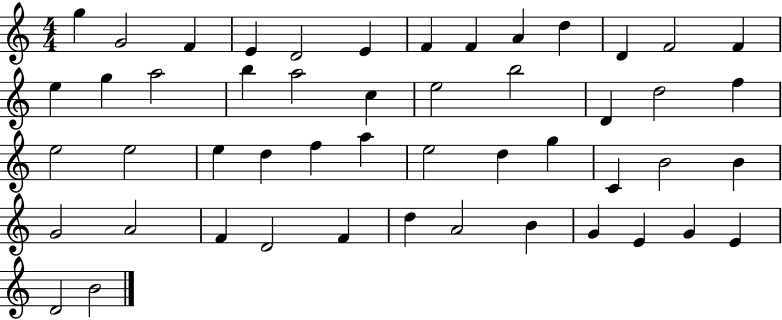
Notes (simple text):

G5/q G4/h F4/q E4/q D4/h E4/q F4/q F4/q A4/q D5/q D4/q F4/h F4/q E5/q G5/q A5/h B5/q A5/h C5/q E5/h B5/h D4/q D5/h F5/q E5/h E5/h E5/q D5/q F5/q A5/q E5/h D5/q G5/q C4/q B4/h B4/q G4/h A4/h F4/q D4/h F4/q D5/q A4/h B4/q G4/q E4/q G4/q E4/q D4/h B4/h